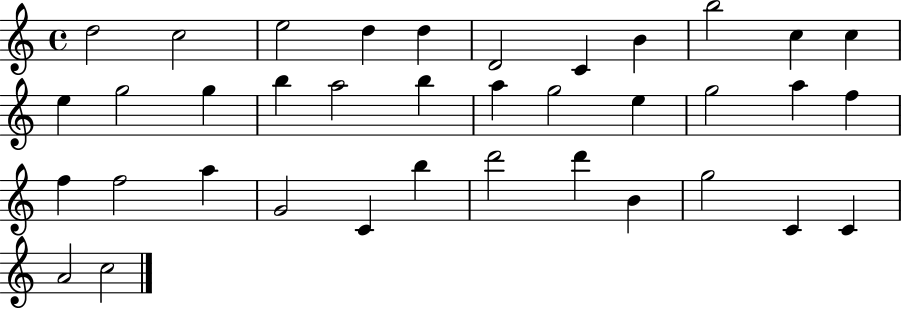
{
  \clef treble
  \time 4/4
  \defaultTimeSignature
  \key c \major
  d''2 c''2 | e''2 d''4 d''4 | d'2 c'4 b'4 | b''2 c''4 c''4 | \break e''4 g''2 g''4 | b''4 a''2 b''4 | a''4 g''2 e''4 | g''2 a''4 f''4 | \break f''4 f''2 a''4 | g'2 c'4 b''4 | d'''2 d'''4 b'4 | g''2 c'4 c'4 | \break a'2 c''2 | \bar "|."
}